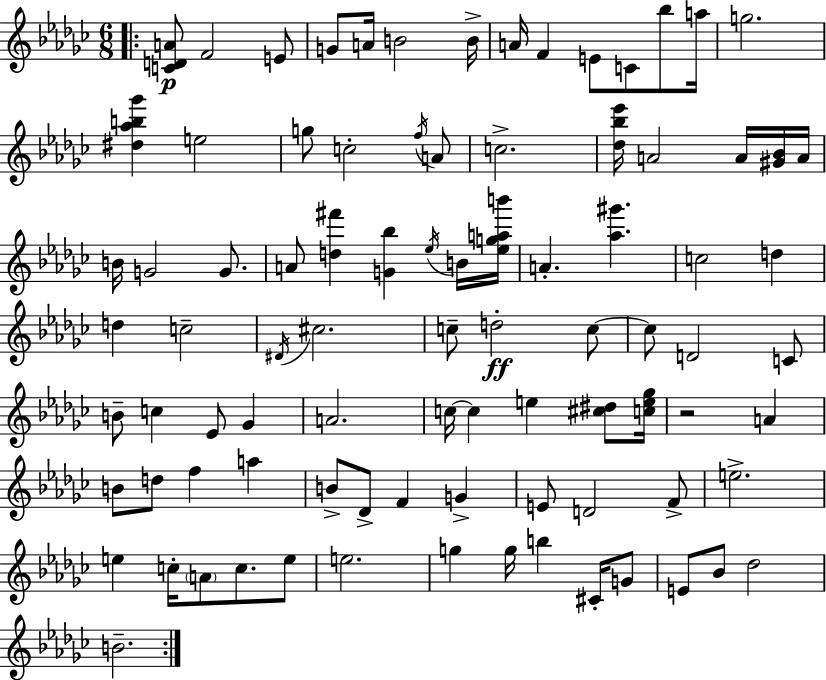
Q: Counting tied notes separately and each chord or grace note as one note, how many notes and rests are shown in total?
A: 88